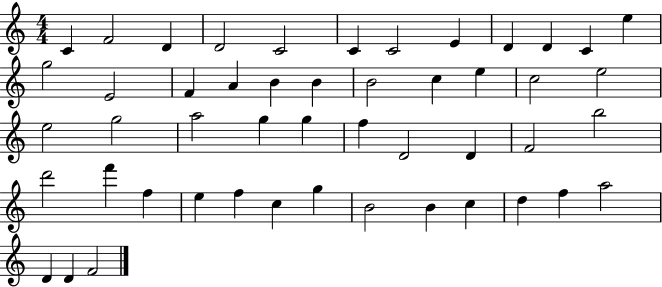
{
  \clef treble
  \numericTimeSignature
  \time 4/4
  \key c \major
  c'4 f'2 d'4 | d'2 c'2 | c'4 c'2 e'4 | d'4 d'4 c'4 e''4 | \break g''2 e'2 | f'4 a'4 b'4 b'4 | b'2 c''4 e''4 | c''2 e''2 | \break e''2 g''2 | a''2 g''4 g''4 | f''4 d'2 d'4 | f'2 b''2 | \break d'''2 f'''4 f''4 | e''4 f''4 c''4 g''4 | b'2 b'4 c''4 | d''4 f''4 a''2 | \break d'4 d'4 f'2 | \bar "|."
}